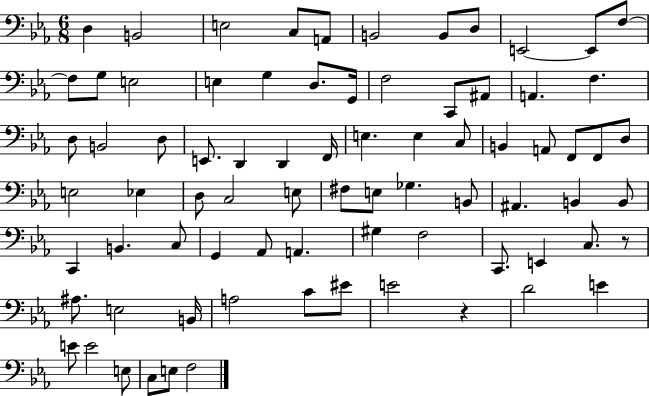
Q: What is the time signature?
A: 6/8